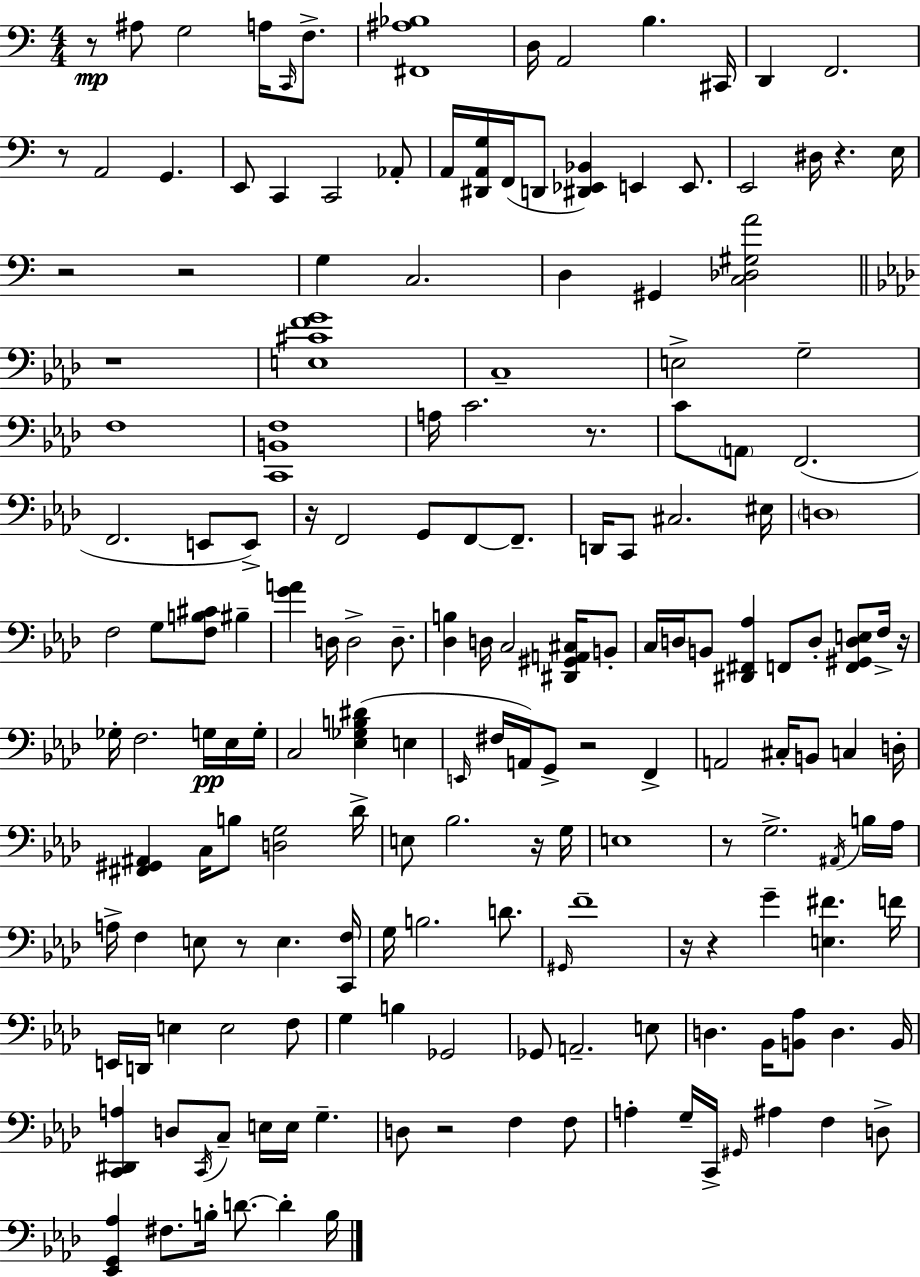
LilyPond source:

{
  \clef bass
  \numericTimeSignature
  \time 4/4
  \key a \minor
  r8\mp ais8 g2 a16 \grace { c,16 } f8.-> | <fis, ais bes>1 | d16 a,2 b4. cis,16 | d,4 f,2. | \break r8 a,2 g,4. | e,8 c,4 c,2 aes,8-. | a,16 <dis, a, g>16 f,16( d,8 <dis, ees, bes,>4) e,4 e,8. | e,2 dis16 r4. e16 | \break r2 r2 | g4 c2. | d4 gis,4 <c des gis a'>2 | \bar "||" \break \key f \minor r1 | <e cis' f' g'>1 | c1-- | e2-> g2-- | \break f1 | <c, b, f>1 | a16 c'2. r8. | c'8 \parenthesize a,8 f,2.( | \break f,2. e,8 e,8->) | r16 f,2 g,8 f,8~ f,8.-- | d,16 c,8 cis2. eis16 | \parenthesize d1 | \break f2 g8 <f b cis'>8 bis4-- | <g' a'>4 d16 d2-> d8.-- | <des b>4 d16 c2 <dis, gis, a, cis>16 b,8-. | c16 d16 b,8 <dis, fis, aes>4 f,8 d8-. <f, gis, d e>8 f16-> r16 | \break ges16-. f2. g16\pp ees16 g16-. | c2 <ees ges b dis'>4( e4 | \grace { e,16 } fis16 a,16) g,8-> r2 f,4-> | a,2 cis16-. b,8 c4 d16-. | \break <fis, gis, ais,>4 c16 b8 <d g>2 des'16-> | e8 bes2. r16 g16 | e1 | r8 g2.-> \acciaccatura { ais,16 } b16 aes16 | \break a16-> f4 e8 r8 e4. <c, f>16 | g16 b2. d'8. | \grace { gis,16 } f'1-- | r16 r4 g'4-- <e fis'>4. f'16 | \break e,16 d,16 e4 e2 f8 | g4 b4 ges,2 | ges,8 a,2.-- e8 | d4. bes,16 <b, aes>8 d4. b,16 | \break <c, dis, a>4 d8 \acciaccatura { c,16 } c8-- e16 e16 g4.-- | d8 r2 f4 f8 | a4-. g16-- c,16-> \grace { gis,16 } ais4 f4 d8-> | <ees, g, aes>4 fis8. b16-. d'8.~ d'4-. b16 | \break \bar "|."
}